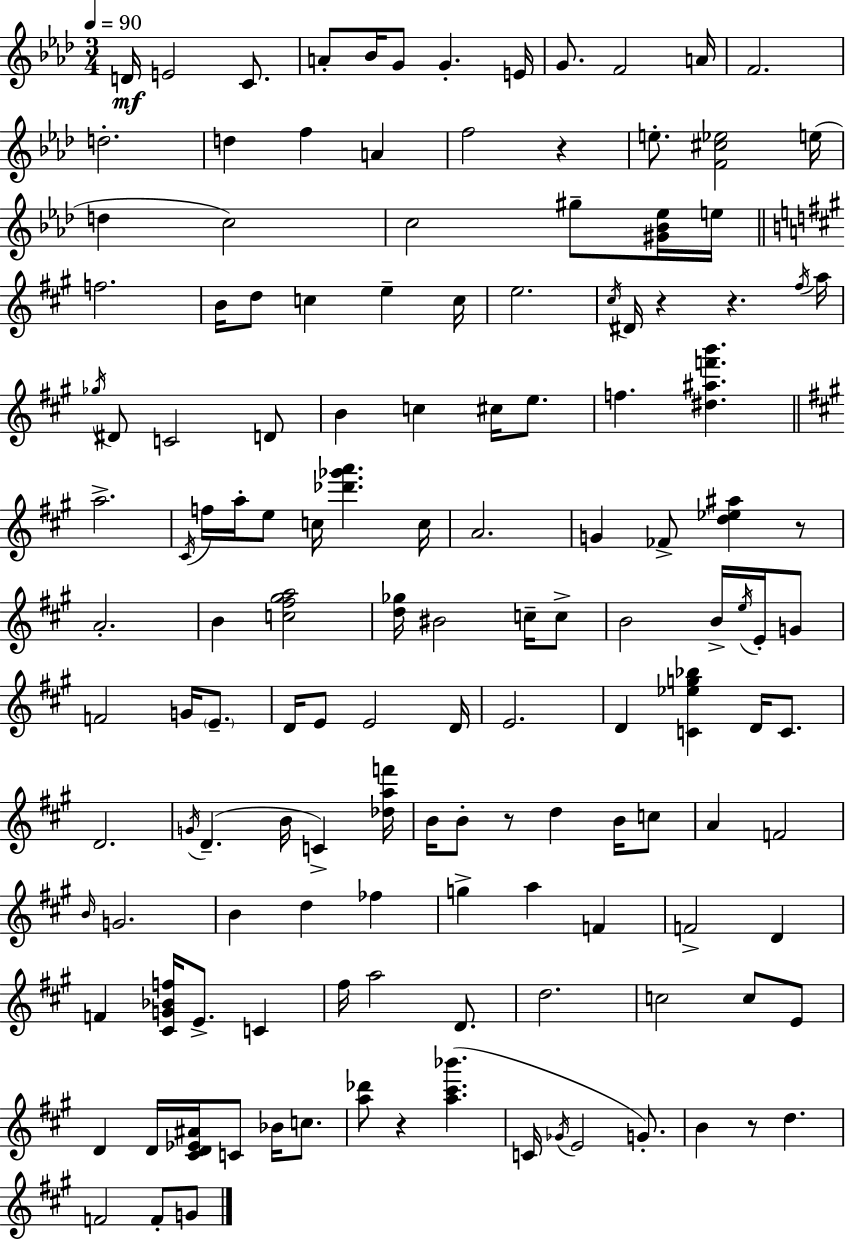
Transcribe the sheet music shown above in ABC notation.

X:1
T:
M:3/4
L:1/8
Q:1/4=90
K:Ab
!mf!=D/2 =E4 C3/2 | .=A B/2 G .G3 =E/2 | G3/2 F4 =A/2 | F6 |
.=d6 | =d2 f2 =A2 | f4 z2 | .=e3/2 [F^c_e]4 (=e/2 |
=d2 c4) | c4 !tenuto!^g [^GBe]/2 =e/2 ||
K:A
=f6 | B/2 d =c2 !tenuto!e2 =c/2 | e6 | {/c/2} ^D/2 z2 z3 {/f/2} a/2 |
{/_g/2} ^D =C4 =D | B2 =c2 ^c/2 e3/2 | =f3 [^d^a=f'b']3 ||
K:A
!accent!a6 | {/C/2} =f/2 .a/2 e =c/2 [_d'_g'a']3 =c/2 | A6 | =G2 !accent!_F [d_e^a]2 z |
.A6 | B2 [=cfga]4 | [d_g]/2 ^B4 !tenuto!=c/2 !accent!=c | B4 !accent!B/2 {/e/2} .E/2 =G |
=F4 =G/2 !tenuto!E3/2 | D/2 E E4 D/2 | E6 | D2 [=C_e=g_b]2 D/2 =C3/2 |
D6 | {/=G/2} (!tenuto!D3 B/2 !accent!=C2) [_da=f']/2 | B/2 .B z d2 B/2 =c | A2 =F4 |
{B/2} =G6 | B2 d2 _f2 | !accent!=g2 a2 =F2 | !accent!=F4 D2 |
=F2 [C=G_B=f]/2 !accent!E3/2 =C2 | f/2 a4 D3/2 | d6 | =c4 =c E |
D2 D/2 [CD_E^A]/2 =C _B/2 =c3/2 | [a_d'] z2 ([ac'_b']3 | =C/2 {/_G/2} E4 .=G3/2) | B2 z d3 |
=F4 .=F =G |]